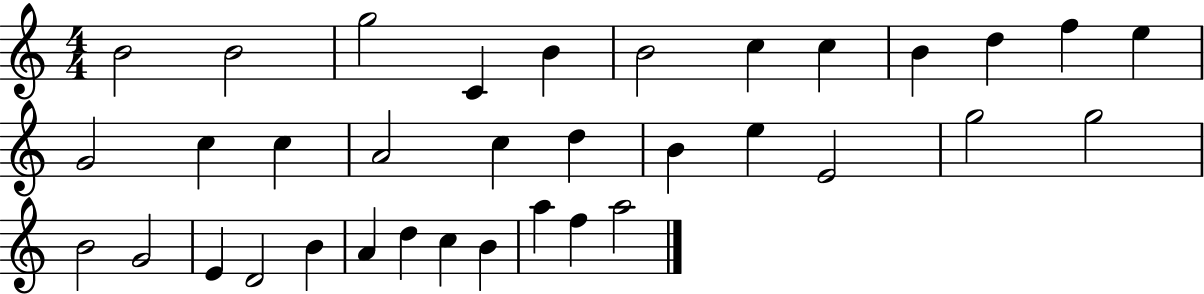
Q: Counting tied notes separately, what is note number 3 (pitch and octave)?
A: G5